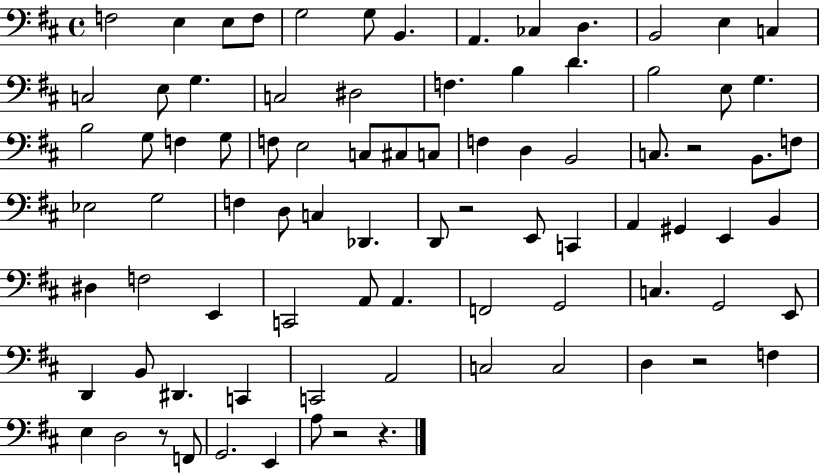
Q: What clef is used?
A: bass